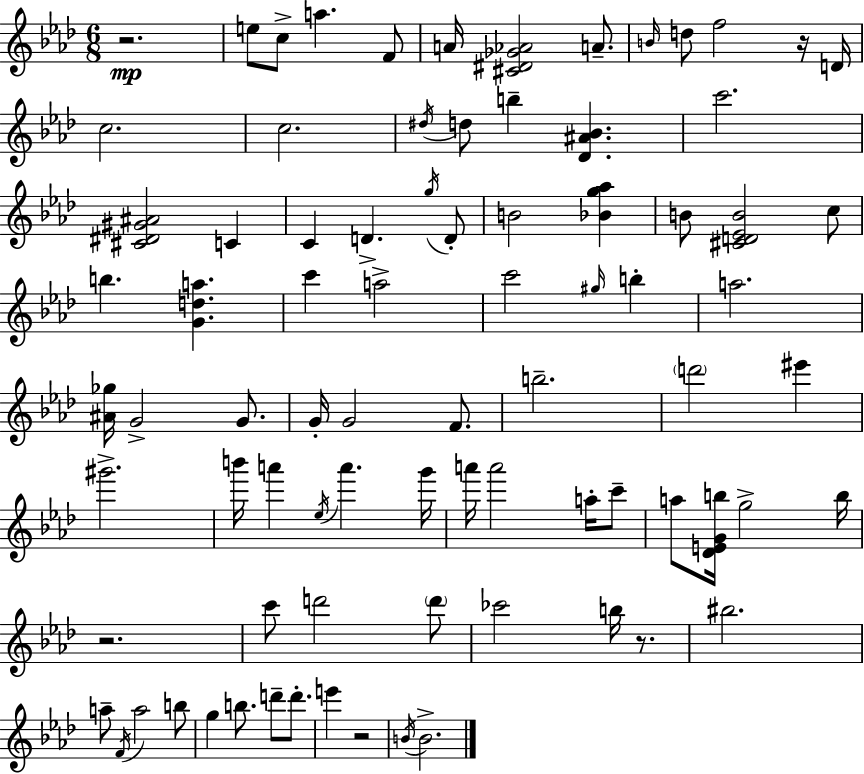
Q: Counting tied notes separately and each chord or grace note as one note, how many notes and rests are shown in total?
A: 82